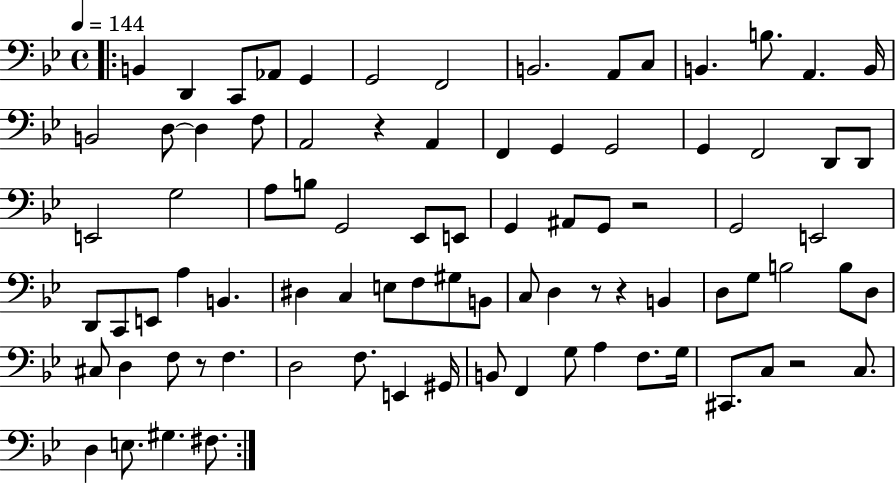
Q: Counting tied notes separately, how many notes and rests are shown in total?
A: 85